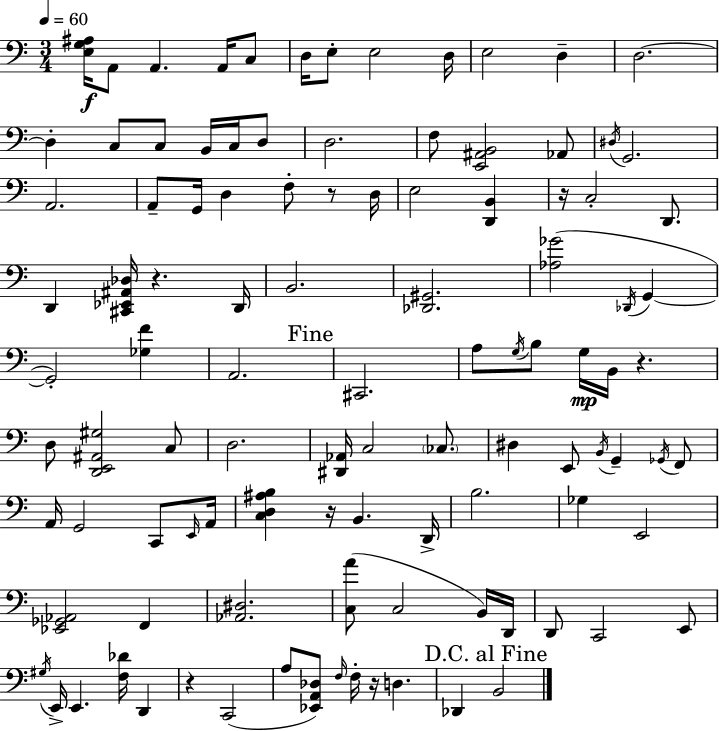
{
  \clef bass
  \numericTimeSignature
  \time 3/4
  \key a \minor
  \tempo 4 = 60
  <e g ais>16\f a,8 a,4. a,16 c8 | d16 e8-. e2 d16 | e2 d4-- | d2.~ | \break d4-. c8 c8 b,16 c16 d8 | d2. | f8 <e, ais, b,>2 aes,8 | \acciaccatura { dis16 } g,2. | \break a,2. | a,8-- g,16 d4 f8-. r8 d16 | e2 <d, b,>4 | r16 c2-. d,8. | \break d,4 <cis, ees, ais, des>16 r4. d,16 | b,2. | <des, gis,>2. | <aes ges'>2( \acciaccatura { des,16 } g,4~ | \break g,2-.) <ges f'>4 | a,2. | \once \override Score.RehearsalMark.break-visibility = #begin-of-line-invisible \once \override Score.RehearsalMark.self-alignment-X = #RIGHT \mark "Fine" cis,2. | a8 \acciaccatura { g16 } b8 g16\mp b,16 r4. | \break d8 <d, e, ais, gis>2 c8 | d2. | <dis, aes,>16 c2 \parenthesize ces8. | dis4 e,8 \acciaccatura { b,16 } g,4-- \acciaccatura { ges,16 } f,8 | \break a,16 g,2 c,8 \grace { e,16 } a,16 | <c d ais b>4 r16 b,4. d,16-> | b2. | ges4 e,2 | \break <ees, ges, aes,>2 f,4 | <aes, dis>2. | <c a'>8( c2 b,16) d,16 | d,8 c,2 e,8 | \break \acciaccatura { gis16 } e,16-> e,4. <f des'>16 d,4 | r4 c,2( | a8 <ees, a, des>8) \grace { f16 } f16-. r16 d4. | des,4 b,2 | \break \once \override Score.RehearsalMark.break-visibility = #begin-of-line-invisible \once \override Score.RehearsalMark.self-alignment-X = #RIGHT \mark "D.C. al Fine" \bar "|."
}